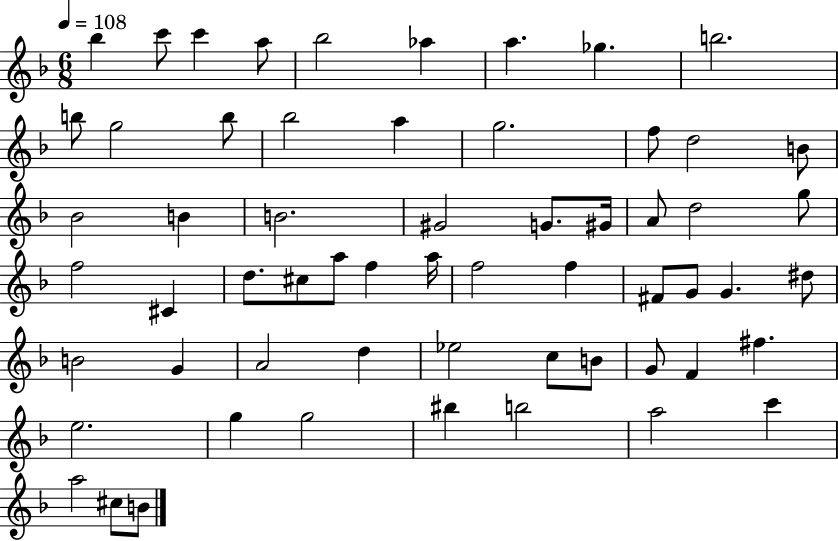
X:1
T:
M:6/8
L:1/8
Q:1/4=108
K:F
b2 c' c'2 a | b4 _a2 | a3 _g3 | =b6 |
=b g4 =b | b4 a2 | g6 | f d4 =B |
B4 =B2 | =B6 | ^G4 =G3/2 ^G/2 | A d4 g |
f4 ^C2 | d3/2 ^c a f2 a/2 | f4 f2 | ^F G G3 ^d |
=B4 G2 | A4 d2 | _e4 c =B | G F2 ^f3 |
e6 | g2 g4 | ^b2 =b4 | a4 c'2 |
a4 ^c =B |]